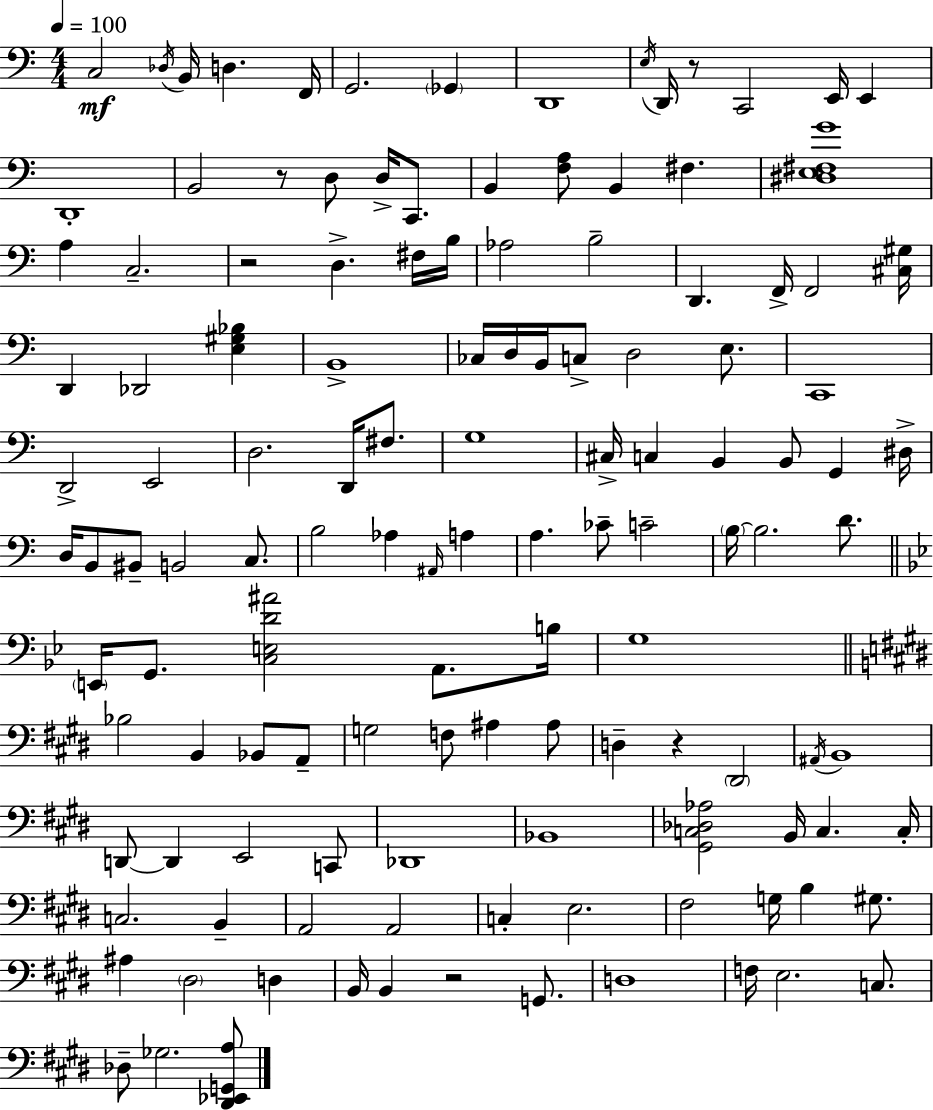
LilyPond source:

{
  \clef bass
  \numericTimeSignature
  \time 4/4
  \key c \major
  \tempo 4 = 100
  c2\mf \acciaccatura { des16 } b,16 d4. f,16 | g,2. \parenthesize ges,4 | d,1 | \acciaccatura { e16 } d,16 r8 c,2 e,16 e,4 | \break d,1-. | b,2 r8 d8 d16-> c,8. | b,4 <f a>8 b,4 fis4. | <dis e fis g'>1 | \break a4 c2.-- | r2 d4.-> fis16 b16 | aes2 b2-- | d,4. f,16-> f,2 <cis gis>16 | \break d,4 des,2 <e gis bes>4 | b,1-> | ces16 d16 b,16 c8-> d2 e8. | c,1 | \break d,2-> e,2 | d2. d,16 fis8. | g1 | cis16-> c4 b,4 b,8 g,4 dis16-> | \break d16 b,8 bis,8-- b,2 c8. | b2 aes4 \grace { ais,16 } a4 | a4. ces'8-- c'2-- | \parenthesize b16~ b2. d'8. | \break \bar "||" \break \key g \minor \parenthesize e,16 g,8. <c e d' ais'>2 a,8. b16 | g1 | \bar "||" \break \key e \major bes2 b,4 bes,8 a,8-- | g2 f8 ais4 ais8 | d4-- r4 \parenthesize dis,2 | \acciaccatura { ais,16 } b,1 | \break d,8~ d,4 e,2 c,8 | des,1 | bes,1 | <gis, c des aes>2 b,16 c4. c16-. | \break c2. b,4-- | a,2 a,2 | c4-. e2. | fis2 g16 b4 gis8. | \break ais4 \parenthesize dis2 d4 | b,16 b,4 r2 g,8. | d1 | f16 e2. c8. | \break des8-- ges2. <dis, ees, g, a>8 | \bar "|."
}